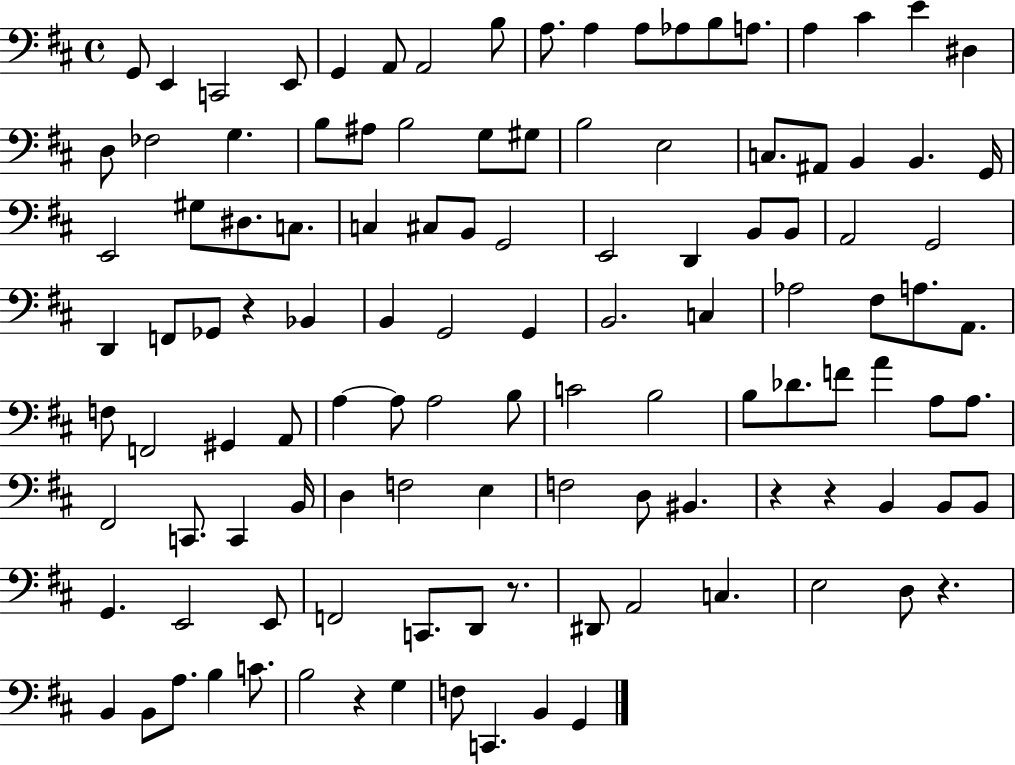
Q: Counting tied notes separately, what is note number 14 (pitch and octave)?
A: A3